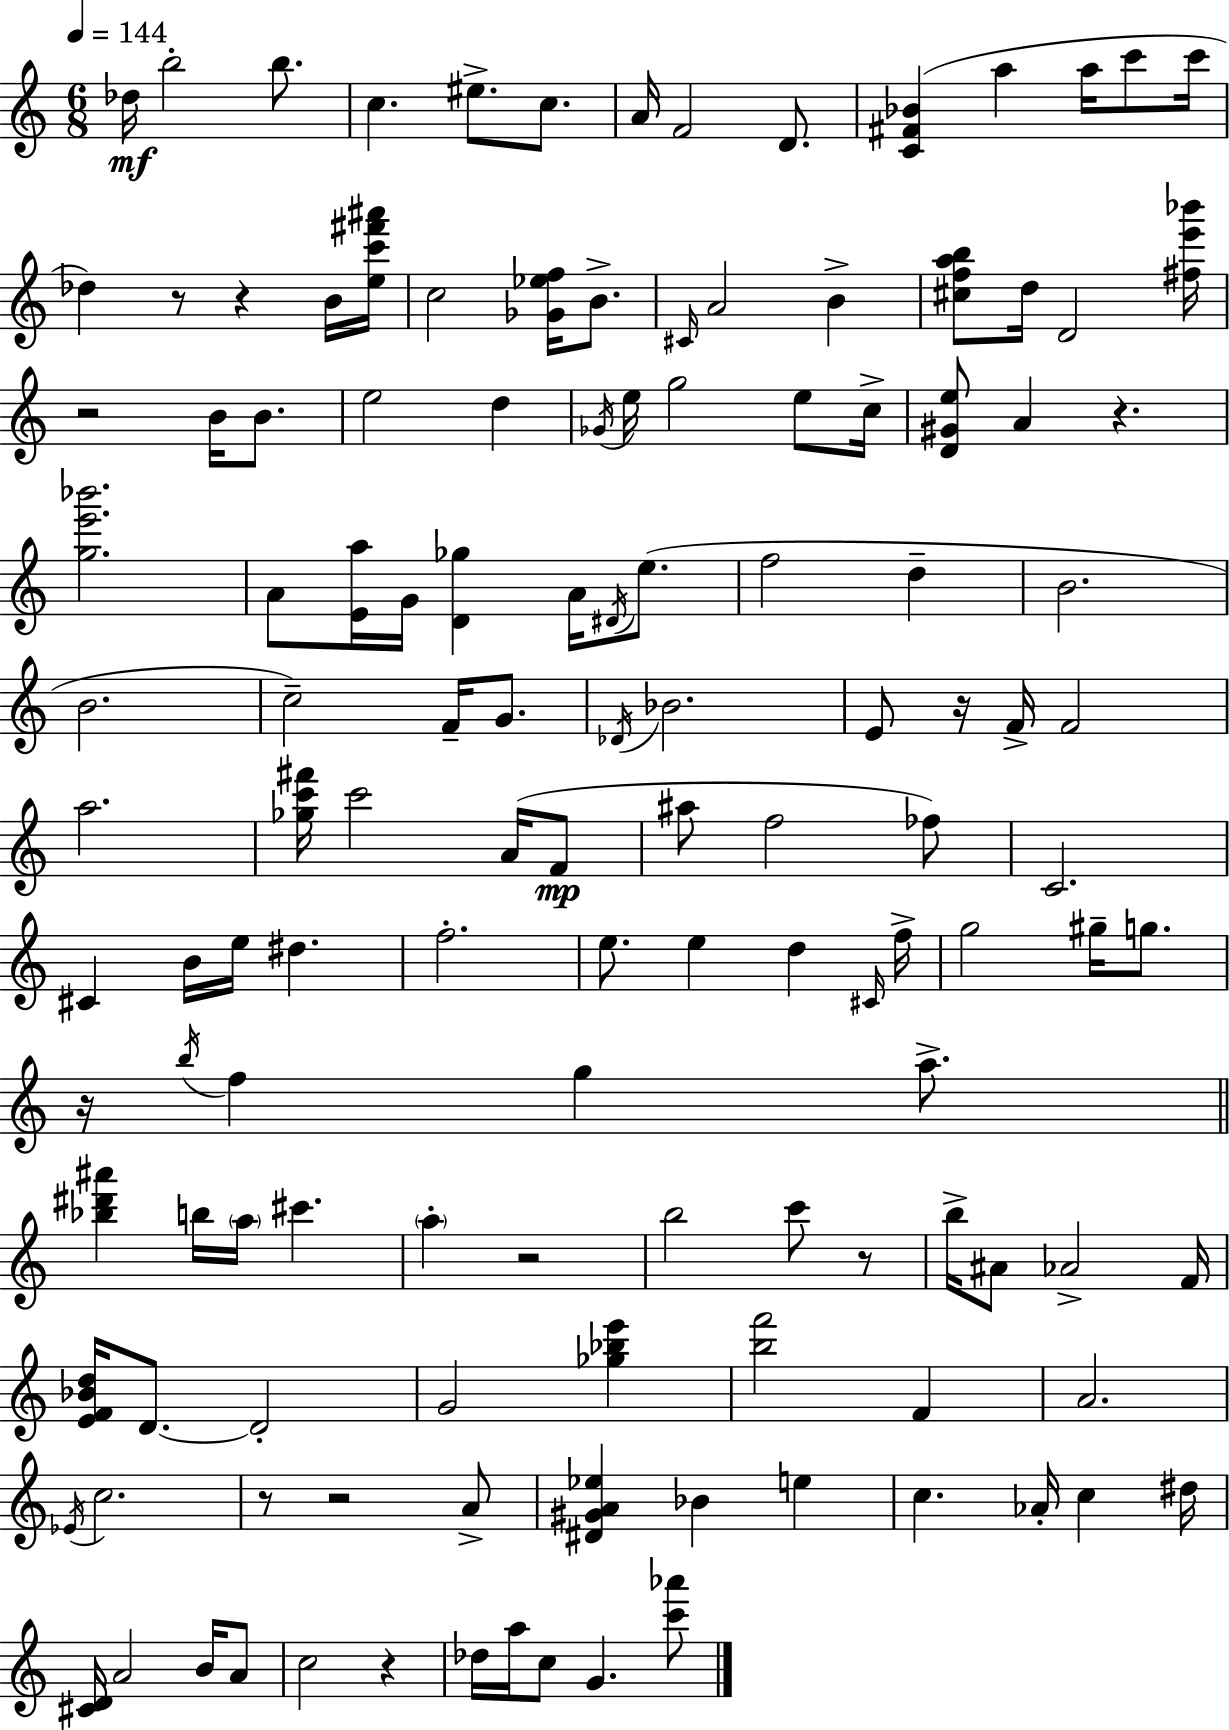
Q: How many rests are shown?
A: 11